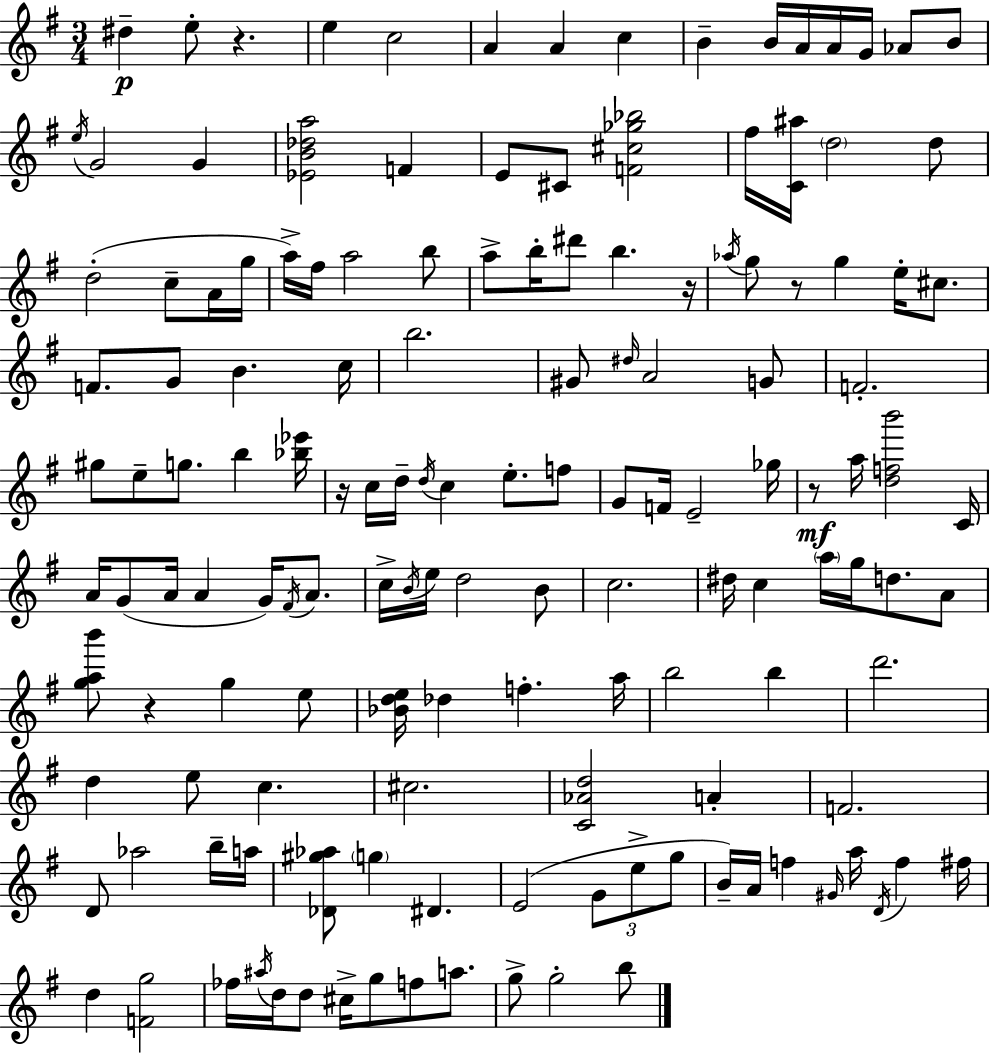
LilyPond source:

{
  \clef treble
  \numericTimeSignature
  \time 3/4
  \key g \major
  dis''4--\p e''8-. r4. | e''4 c''2 | a'4 a'4 c''4 | b'4-- b'16 a'16 a'16 g'16 aes'8 b'8 | \break \acciaccatura { e''16 } g'2 g'4 | <ees' b' des'' a''>2 f'4 | e'8 cis'8 <f' cis'' ges'' bes''>2 | fis''16 <c' ais''>16 \parenthesize d''2 d''8 | \break d''2-.( c''8-- a'16 g''16 | a''16->) fis''16 a''2 b''8 | a''8-> b''16-. dis'''8 b''4. r16 | \acciaccatura { aes''16 } g''8 r8 g''4 e''16-. cis''8. | \break f'8. g'8 b'4. c''16 | b''2. | gis'8 \grace { dis''16 } a'2 g'8 | f'2.-. | \break gis''8 e''8-- g''8. b''4 <bes'' ees'''>16 | r16 c''16 d''16-- \acciaccatura { d''16 } c''4 e''8.-. f''8 | g'8 f'16 e'2-- ges''16 | r8\mf a''16 <d'' f'' b'''>2 c'16 | \break a'16 g'8( a'16 a'4 g'16) \acciaccatura { fis'16 } a'8. | c''16-> \acciaccatura { b'16 } e''16 d''2 b'8 | c''2. | dis''16 c''4 \parenthesize a''16 g''16 d''8. a'8 | \break <g'' a'' b'''>8 r4 g''4 e''8 | <bes' d'' e''>16 des''4 f''4.-. a''16 | b''2 b''4 | d'''2. | \break d''4 e''8 c''4. | cis''2. | <c' aes' d''>2 a'4-. | f'2. | \break d'8 aes''2 b''16-- a''16 | <des' gis'' aes''>8 \parenthesize g''4 dis'4. | e'2( \tuplet 3/2 { g'8 e''8-> g''8 } | b'16--) a'16 f''4 \grace { gis'16 } a''16 \acciaccatura { d'16 } f''4 fis''16 | \break d''4 <f' g''>2 | fes''16 \acciaccatura { ais''16 } d''16 d''8 cis''16-> g''8 f''8 a''8. | g''8-> g''2-. b''8 | \bar "|."
}